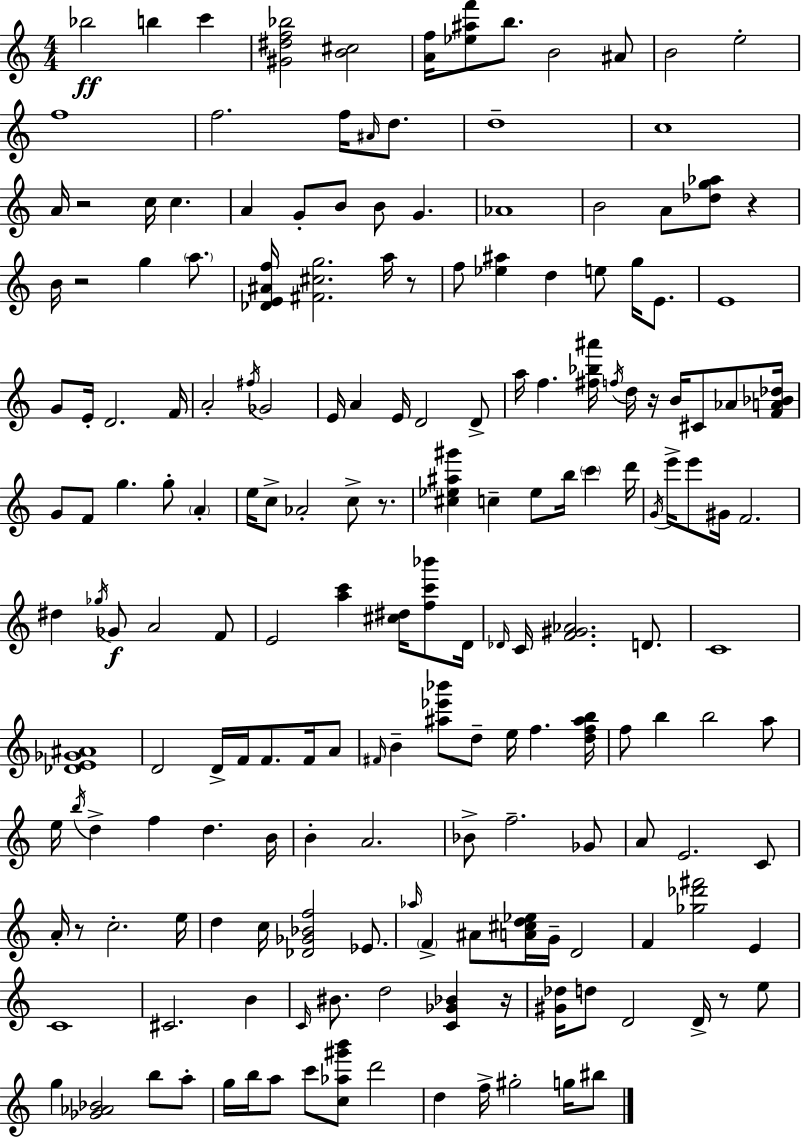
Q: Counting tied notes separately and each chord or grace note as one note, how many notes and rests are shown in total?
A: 184